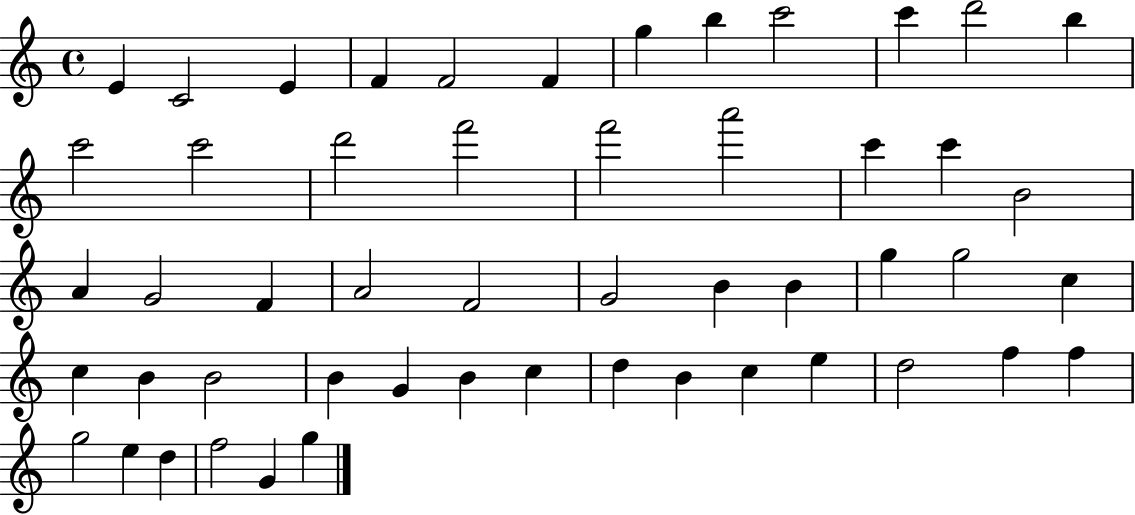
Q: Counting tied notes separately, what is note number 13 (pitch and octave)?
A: C6